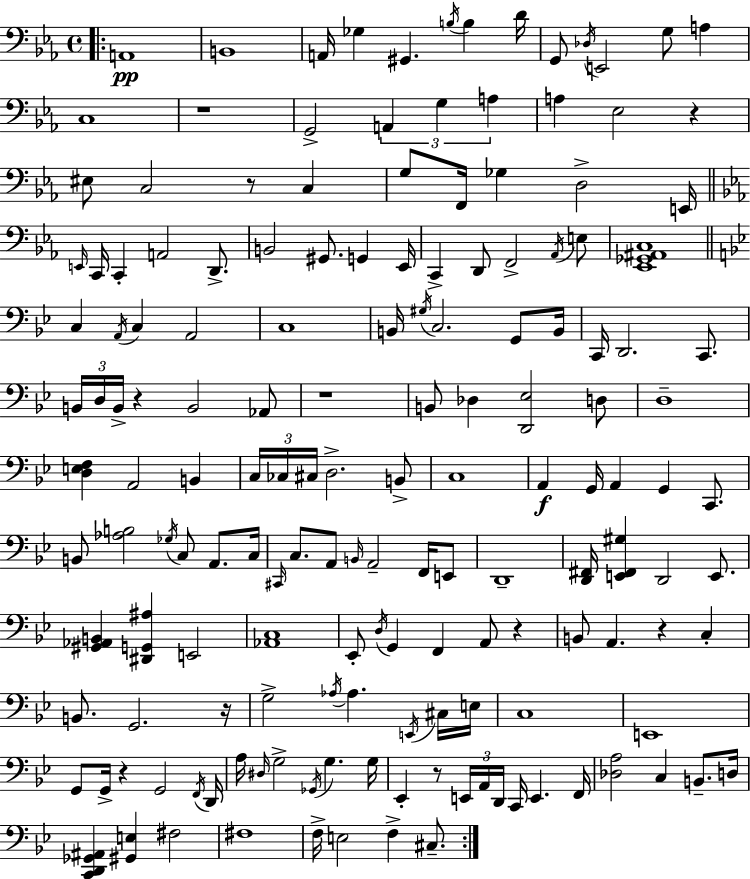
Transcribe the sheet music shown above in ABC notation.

X:1
T:
M:C
L:1/8
K:Cm clef=bass
|: !pp!=A,,8 | =B,,8 | =A,,/2 _G,2 ^G,,3 {/=B,/2} =B,2 D/2 | G,, {/_D,/2} =E,,4 G, =A,2 |
C,8 | z8 | !accent!G,,4 (3=A,,2 G,2 =A,2 | =A,2 E,4 z2 |
^E, C,4 z C,2 | G, F,,/2 _G,2 !accent!D,4 =E,,/2 ||
K:Eb clef=bass
{=E,,/2} C,,/2 .C,,2 =A,,4 !accent!D,,3/2 | =B,,4 ^G,,3/2 =G,,2 E,,/2 | !accent!C,,2 D,, !accent!F,,4 {/A,,/2} =E, | [E,,_G,,^A,,C,]8 ||
K:Bb clef=bass
C,2 {/A,,/2} C,2 A,,4 | C,8 | =B,,/2 {/^G,/2} C,6 =G,, =B,,/2 | C,,/2 D,,6 C,,3/2 |
(3=B,,/2 D,/2 !accent!=B,,/2 z2 =B,,4 _A,, | z8 | =B,, _D,2 [=D,,E,]4 =D, | !tenuto!D,8 |
[D,=E,F,]2 A,,4 =B,,2 | (3C,/2 _C,/2 ^C,/2 !accent!D,6 !accent!=B,, | C,8 | !f!A,,2 G,,/2 A,,2 G,,2 C,,3/2 |
=B,, [_A,=B,]4 {/_G,/2} C, =A,,3/2 C,/2 | {^C,,/2} =C,3/2 A,, {=B,,/2} !tenuto!A,,4 F,,/2 =E,, | !tenuto!D,,8 | [D,,^F,,]/2 [=E,,^F,,^G,]2 D,,4 =E,,3/2 |
[^G,,_A,,=B,,]2 [^D,,=G,,^A,]2 =E,,4 | [_A,,C,]8 | .E,, {/D,/2} G,,2 F,,2 A,, z2 | =B,, A,,3 z2 .C,2 |
=B,,3/2 G,,6 z/2 | !accent!G,4 {/_A,/2} _A,3 {/=E,,/2} ^C,/2 =E,/2 | C,8 | =E,,8 |
G,, !accent!G,,/2 z2 G,,4 {/F,,/2} D,,/2 | A,/2 {^D,/2} !accent!G,4 {/_G,,/2} =G,3 =G,/2 | .E,,2 z (3=E,,/2 A,,/2 D,,/2 C,,/2 =E,,3 F,,/2 | [_D,A,]4 C,2 !tenuto!=B,,3/2 =D,/2 |
[C,,D,,_G,,^A,,]2 [^G,,=E,]2 ^F,4 | ^F,8 | !accent!F,/2 =E,4 !accent!F,2 !tenuto!^C,3/2 :|